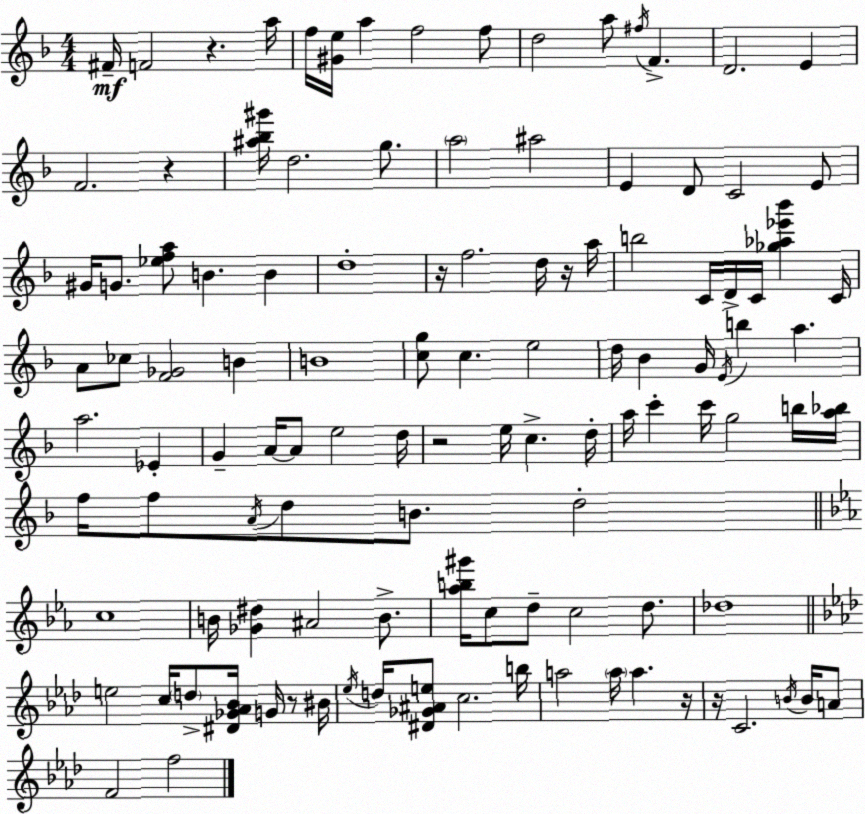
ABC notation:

X:1
T:
M:4/4
L:1/8
K:F
!mf!!tenuto!^F/2 =F4 z3 a/2 | f/2 [^Ge]/2 a2 f4 f | d4 a {/^f/2} !accent!=F3 | D6 E2 |
F6 z2 | [^ab^g']/2 d6 =g3/2 | a4 ^a4 | E2 D C4 E |
^G/2 =G3/2 [_efa] =B3 =B2 | .d8 | z/2 f6 d/2 z/2 a/2 | =b4 C/2 !accent!D/2 C/2 [_g_a_e'_b']2 C/2 |
A _c [F_G]4 =B2 | =B8 | [cg] c3 e4 | d/2 B2 G/2 {/E/2} =b2 a3 |
a6 ._E2 | !tenuto!G2 A/2- A e4 d/2 | z4 e/2 !accent!c3 .d/2 | a/2 .c'2 c'/2 g4 =b/2 [a_b]/2 |
f/2 f {/A/2} d =B3/2 .d4 ||
K:Cm
c8 | =B/2 [_G^d]2 ^A4 !accent!=B3/2 | [a=b^g']/2 c !tenuto!d c4 d3/2 | _d8 ||
K:Ab
=e4 c/2 !accent!=d [^D_GAB]/2 =G/2 z ^B/2 | {/e/2} =d/2 [^D_G^A=e] c6 =b/2 | =a4 =a/2 =a3 z/2 | z/2 C6 {/=B/2} =B/2 =A |
F4 f4 |]